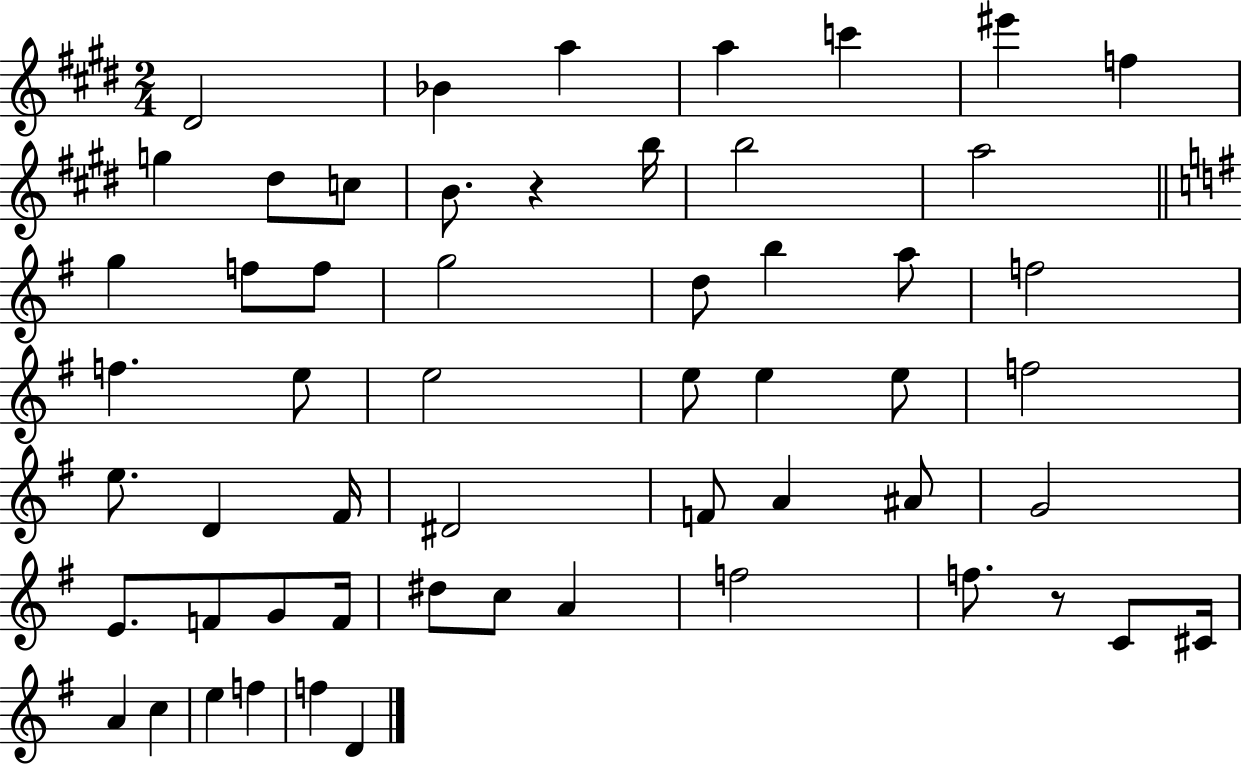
D#4/h Bb4/q A5/q A5/q C6/q E#6/q F5/q G5/q D#5/e C5/e B4/e. R/q B5/s B5/h A5/h G5/q F5/e F5/e G5/h D5/e B5/q A5/e F5/h F5/q. E5/e E5/h E5/e E5/q E5/e F5/h E5/e. D4/q F#4/s D#4/h F4/e A4/q A#4/e G4/h E4/e. F4/e G4/e F4/s D#5/e C5/e A4/q F5/h F5/e. R/e C4/e C#4/s A4/q C5/q E5/q F5/q F5/q D4/q